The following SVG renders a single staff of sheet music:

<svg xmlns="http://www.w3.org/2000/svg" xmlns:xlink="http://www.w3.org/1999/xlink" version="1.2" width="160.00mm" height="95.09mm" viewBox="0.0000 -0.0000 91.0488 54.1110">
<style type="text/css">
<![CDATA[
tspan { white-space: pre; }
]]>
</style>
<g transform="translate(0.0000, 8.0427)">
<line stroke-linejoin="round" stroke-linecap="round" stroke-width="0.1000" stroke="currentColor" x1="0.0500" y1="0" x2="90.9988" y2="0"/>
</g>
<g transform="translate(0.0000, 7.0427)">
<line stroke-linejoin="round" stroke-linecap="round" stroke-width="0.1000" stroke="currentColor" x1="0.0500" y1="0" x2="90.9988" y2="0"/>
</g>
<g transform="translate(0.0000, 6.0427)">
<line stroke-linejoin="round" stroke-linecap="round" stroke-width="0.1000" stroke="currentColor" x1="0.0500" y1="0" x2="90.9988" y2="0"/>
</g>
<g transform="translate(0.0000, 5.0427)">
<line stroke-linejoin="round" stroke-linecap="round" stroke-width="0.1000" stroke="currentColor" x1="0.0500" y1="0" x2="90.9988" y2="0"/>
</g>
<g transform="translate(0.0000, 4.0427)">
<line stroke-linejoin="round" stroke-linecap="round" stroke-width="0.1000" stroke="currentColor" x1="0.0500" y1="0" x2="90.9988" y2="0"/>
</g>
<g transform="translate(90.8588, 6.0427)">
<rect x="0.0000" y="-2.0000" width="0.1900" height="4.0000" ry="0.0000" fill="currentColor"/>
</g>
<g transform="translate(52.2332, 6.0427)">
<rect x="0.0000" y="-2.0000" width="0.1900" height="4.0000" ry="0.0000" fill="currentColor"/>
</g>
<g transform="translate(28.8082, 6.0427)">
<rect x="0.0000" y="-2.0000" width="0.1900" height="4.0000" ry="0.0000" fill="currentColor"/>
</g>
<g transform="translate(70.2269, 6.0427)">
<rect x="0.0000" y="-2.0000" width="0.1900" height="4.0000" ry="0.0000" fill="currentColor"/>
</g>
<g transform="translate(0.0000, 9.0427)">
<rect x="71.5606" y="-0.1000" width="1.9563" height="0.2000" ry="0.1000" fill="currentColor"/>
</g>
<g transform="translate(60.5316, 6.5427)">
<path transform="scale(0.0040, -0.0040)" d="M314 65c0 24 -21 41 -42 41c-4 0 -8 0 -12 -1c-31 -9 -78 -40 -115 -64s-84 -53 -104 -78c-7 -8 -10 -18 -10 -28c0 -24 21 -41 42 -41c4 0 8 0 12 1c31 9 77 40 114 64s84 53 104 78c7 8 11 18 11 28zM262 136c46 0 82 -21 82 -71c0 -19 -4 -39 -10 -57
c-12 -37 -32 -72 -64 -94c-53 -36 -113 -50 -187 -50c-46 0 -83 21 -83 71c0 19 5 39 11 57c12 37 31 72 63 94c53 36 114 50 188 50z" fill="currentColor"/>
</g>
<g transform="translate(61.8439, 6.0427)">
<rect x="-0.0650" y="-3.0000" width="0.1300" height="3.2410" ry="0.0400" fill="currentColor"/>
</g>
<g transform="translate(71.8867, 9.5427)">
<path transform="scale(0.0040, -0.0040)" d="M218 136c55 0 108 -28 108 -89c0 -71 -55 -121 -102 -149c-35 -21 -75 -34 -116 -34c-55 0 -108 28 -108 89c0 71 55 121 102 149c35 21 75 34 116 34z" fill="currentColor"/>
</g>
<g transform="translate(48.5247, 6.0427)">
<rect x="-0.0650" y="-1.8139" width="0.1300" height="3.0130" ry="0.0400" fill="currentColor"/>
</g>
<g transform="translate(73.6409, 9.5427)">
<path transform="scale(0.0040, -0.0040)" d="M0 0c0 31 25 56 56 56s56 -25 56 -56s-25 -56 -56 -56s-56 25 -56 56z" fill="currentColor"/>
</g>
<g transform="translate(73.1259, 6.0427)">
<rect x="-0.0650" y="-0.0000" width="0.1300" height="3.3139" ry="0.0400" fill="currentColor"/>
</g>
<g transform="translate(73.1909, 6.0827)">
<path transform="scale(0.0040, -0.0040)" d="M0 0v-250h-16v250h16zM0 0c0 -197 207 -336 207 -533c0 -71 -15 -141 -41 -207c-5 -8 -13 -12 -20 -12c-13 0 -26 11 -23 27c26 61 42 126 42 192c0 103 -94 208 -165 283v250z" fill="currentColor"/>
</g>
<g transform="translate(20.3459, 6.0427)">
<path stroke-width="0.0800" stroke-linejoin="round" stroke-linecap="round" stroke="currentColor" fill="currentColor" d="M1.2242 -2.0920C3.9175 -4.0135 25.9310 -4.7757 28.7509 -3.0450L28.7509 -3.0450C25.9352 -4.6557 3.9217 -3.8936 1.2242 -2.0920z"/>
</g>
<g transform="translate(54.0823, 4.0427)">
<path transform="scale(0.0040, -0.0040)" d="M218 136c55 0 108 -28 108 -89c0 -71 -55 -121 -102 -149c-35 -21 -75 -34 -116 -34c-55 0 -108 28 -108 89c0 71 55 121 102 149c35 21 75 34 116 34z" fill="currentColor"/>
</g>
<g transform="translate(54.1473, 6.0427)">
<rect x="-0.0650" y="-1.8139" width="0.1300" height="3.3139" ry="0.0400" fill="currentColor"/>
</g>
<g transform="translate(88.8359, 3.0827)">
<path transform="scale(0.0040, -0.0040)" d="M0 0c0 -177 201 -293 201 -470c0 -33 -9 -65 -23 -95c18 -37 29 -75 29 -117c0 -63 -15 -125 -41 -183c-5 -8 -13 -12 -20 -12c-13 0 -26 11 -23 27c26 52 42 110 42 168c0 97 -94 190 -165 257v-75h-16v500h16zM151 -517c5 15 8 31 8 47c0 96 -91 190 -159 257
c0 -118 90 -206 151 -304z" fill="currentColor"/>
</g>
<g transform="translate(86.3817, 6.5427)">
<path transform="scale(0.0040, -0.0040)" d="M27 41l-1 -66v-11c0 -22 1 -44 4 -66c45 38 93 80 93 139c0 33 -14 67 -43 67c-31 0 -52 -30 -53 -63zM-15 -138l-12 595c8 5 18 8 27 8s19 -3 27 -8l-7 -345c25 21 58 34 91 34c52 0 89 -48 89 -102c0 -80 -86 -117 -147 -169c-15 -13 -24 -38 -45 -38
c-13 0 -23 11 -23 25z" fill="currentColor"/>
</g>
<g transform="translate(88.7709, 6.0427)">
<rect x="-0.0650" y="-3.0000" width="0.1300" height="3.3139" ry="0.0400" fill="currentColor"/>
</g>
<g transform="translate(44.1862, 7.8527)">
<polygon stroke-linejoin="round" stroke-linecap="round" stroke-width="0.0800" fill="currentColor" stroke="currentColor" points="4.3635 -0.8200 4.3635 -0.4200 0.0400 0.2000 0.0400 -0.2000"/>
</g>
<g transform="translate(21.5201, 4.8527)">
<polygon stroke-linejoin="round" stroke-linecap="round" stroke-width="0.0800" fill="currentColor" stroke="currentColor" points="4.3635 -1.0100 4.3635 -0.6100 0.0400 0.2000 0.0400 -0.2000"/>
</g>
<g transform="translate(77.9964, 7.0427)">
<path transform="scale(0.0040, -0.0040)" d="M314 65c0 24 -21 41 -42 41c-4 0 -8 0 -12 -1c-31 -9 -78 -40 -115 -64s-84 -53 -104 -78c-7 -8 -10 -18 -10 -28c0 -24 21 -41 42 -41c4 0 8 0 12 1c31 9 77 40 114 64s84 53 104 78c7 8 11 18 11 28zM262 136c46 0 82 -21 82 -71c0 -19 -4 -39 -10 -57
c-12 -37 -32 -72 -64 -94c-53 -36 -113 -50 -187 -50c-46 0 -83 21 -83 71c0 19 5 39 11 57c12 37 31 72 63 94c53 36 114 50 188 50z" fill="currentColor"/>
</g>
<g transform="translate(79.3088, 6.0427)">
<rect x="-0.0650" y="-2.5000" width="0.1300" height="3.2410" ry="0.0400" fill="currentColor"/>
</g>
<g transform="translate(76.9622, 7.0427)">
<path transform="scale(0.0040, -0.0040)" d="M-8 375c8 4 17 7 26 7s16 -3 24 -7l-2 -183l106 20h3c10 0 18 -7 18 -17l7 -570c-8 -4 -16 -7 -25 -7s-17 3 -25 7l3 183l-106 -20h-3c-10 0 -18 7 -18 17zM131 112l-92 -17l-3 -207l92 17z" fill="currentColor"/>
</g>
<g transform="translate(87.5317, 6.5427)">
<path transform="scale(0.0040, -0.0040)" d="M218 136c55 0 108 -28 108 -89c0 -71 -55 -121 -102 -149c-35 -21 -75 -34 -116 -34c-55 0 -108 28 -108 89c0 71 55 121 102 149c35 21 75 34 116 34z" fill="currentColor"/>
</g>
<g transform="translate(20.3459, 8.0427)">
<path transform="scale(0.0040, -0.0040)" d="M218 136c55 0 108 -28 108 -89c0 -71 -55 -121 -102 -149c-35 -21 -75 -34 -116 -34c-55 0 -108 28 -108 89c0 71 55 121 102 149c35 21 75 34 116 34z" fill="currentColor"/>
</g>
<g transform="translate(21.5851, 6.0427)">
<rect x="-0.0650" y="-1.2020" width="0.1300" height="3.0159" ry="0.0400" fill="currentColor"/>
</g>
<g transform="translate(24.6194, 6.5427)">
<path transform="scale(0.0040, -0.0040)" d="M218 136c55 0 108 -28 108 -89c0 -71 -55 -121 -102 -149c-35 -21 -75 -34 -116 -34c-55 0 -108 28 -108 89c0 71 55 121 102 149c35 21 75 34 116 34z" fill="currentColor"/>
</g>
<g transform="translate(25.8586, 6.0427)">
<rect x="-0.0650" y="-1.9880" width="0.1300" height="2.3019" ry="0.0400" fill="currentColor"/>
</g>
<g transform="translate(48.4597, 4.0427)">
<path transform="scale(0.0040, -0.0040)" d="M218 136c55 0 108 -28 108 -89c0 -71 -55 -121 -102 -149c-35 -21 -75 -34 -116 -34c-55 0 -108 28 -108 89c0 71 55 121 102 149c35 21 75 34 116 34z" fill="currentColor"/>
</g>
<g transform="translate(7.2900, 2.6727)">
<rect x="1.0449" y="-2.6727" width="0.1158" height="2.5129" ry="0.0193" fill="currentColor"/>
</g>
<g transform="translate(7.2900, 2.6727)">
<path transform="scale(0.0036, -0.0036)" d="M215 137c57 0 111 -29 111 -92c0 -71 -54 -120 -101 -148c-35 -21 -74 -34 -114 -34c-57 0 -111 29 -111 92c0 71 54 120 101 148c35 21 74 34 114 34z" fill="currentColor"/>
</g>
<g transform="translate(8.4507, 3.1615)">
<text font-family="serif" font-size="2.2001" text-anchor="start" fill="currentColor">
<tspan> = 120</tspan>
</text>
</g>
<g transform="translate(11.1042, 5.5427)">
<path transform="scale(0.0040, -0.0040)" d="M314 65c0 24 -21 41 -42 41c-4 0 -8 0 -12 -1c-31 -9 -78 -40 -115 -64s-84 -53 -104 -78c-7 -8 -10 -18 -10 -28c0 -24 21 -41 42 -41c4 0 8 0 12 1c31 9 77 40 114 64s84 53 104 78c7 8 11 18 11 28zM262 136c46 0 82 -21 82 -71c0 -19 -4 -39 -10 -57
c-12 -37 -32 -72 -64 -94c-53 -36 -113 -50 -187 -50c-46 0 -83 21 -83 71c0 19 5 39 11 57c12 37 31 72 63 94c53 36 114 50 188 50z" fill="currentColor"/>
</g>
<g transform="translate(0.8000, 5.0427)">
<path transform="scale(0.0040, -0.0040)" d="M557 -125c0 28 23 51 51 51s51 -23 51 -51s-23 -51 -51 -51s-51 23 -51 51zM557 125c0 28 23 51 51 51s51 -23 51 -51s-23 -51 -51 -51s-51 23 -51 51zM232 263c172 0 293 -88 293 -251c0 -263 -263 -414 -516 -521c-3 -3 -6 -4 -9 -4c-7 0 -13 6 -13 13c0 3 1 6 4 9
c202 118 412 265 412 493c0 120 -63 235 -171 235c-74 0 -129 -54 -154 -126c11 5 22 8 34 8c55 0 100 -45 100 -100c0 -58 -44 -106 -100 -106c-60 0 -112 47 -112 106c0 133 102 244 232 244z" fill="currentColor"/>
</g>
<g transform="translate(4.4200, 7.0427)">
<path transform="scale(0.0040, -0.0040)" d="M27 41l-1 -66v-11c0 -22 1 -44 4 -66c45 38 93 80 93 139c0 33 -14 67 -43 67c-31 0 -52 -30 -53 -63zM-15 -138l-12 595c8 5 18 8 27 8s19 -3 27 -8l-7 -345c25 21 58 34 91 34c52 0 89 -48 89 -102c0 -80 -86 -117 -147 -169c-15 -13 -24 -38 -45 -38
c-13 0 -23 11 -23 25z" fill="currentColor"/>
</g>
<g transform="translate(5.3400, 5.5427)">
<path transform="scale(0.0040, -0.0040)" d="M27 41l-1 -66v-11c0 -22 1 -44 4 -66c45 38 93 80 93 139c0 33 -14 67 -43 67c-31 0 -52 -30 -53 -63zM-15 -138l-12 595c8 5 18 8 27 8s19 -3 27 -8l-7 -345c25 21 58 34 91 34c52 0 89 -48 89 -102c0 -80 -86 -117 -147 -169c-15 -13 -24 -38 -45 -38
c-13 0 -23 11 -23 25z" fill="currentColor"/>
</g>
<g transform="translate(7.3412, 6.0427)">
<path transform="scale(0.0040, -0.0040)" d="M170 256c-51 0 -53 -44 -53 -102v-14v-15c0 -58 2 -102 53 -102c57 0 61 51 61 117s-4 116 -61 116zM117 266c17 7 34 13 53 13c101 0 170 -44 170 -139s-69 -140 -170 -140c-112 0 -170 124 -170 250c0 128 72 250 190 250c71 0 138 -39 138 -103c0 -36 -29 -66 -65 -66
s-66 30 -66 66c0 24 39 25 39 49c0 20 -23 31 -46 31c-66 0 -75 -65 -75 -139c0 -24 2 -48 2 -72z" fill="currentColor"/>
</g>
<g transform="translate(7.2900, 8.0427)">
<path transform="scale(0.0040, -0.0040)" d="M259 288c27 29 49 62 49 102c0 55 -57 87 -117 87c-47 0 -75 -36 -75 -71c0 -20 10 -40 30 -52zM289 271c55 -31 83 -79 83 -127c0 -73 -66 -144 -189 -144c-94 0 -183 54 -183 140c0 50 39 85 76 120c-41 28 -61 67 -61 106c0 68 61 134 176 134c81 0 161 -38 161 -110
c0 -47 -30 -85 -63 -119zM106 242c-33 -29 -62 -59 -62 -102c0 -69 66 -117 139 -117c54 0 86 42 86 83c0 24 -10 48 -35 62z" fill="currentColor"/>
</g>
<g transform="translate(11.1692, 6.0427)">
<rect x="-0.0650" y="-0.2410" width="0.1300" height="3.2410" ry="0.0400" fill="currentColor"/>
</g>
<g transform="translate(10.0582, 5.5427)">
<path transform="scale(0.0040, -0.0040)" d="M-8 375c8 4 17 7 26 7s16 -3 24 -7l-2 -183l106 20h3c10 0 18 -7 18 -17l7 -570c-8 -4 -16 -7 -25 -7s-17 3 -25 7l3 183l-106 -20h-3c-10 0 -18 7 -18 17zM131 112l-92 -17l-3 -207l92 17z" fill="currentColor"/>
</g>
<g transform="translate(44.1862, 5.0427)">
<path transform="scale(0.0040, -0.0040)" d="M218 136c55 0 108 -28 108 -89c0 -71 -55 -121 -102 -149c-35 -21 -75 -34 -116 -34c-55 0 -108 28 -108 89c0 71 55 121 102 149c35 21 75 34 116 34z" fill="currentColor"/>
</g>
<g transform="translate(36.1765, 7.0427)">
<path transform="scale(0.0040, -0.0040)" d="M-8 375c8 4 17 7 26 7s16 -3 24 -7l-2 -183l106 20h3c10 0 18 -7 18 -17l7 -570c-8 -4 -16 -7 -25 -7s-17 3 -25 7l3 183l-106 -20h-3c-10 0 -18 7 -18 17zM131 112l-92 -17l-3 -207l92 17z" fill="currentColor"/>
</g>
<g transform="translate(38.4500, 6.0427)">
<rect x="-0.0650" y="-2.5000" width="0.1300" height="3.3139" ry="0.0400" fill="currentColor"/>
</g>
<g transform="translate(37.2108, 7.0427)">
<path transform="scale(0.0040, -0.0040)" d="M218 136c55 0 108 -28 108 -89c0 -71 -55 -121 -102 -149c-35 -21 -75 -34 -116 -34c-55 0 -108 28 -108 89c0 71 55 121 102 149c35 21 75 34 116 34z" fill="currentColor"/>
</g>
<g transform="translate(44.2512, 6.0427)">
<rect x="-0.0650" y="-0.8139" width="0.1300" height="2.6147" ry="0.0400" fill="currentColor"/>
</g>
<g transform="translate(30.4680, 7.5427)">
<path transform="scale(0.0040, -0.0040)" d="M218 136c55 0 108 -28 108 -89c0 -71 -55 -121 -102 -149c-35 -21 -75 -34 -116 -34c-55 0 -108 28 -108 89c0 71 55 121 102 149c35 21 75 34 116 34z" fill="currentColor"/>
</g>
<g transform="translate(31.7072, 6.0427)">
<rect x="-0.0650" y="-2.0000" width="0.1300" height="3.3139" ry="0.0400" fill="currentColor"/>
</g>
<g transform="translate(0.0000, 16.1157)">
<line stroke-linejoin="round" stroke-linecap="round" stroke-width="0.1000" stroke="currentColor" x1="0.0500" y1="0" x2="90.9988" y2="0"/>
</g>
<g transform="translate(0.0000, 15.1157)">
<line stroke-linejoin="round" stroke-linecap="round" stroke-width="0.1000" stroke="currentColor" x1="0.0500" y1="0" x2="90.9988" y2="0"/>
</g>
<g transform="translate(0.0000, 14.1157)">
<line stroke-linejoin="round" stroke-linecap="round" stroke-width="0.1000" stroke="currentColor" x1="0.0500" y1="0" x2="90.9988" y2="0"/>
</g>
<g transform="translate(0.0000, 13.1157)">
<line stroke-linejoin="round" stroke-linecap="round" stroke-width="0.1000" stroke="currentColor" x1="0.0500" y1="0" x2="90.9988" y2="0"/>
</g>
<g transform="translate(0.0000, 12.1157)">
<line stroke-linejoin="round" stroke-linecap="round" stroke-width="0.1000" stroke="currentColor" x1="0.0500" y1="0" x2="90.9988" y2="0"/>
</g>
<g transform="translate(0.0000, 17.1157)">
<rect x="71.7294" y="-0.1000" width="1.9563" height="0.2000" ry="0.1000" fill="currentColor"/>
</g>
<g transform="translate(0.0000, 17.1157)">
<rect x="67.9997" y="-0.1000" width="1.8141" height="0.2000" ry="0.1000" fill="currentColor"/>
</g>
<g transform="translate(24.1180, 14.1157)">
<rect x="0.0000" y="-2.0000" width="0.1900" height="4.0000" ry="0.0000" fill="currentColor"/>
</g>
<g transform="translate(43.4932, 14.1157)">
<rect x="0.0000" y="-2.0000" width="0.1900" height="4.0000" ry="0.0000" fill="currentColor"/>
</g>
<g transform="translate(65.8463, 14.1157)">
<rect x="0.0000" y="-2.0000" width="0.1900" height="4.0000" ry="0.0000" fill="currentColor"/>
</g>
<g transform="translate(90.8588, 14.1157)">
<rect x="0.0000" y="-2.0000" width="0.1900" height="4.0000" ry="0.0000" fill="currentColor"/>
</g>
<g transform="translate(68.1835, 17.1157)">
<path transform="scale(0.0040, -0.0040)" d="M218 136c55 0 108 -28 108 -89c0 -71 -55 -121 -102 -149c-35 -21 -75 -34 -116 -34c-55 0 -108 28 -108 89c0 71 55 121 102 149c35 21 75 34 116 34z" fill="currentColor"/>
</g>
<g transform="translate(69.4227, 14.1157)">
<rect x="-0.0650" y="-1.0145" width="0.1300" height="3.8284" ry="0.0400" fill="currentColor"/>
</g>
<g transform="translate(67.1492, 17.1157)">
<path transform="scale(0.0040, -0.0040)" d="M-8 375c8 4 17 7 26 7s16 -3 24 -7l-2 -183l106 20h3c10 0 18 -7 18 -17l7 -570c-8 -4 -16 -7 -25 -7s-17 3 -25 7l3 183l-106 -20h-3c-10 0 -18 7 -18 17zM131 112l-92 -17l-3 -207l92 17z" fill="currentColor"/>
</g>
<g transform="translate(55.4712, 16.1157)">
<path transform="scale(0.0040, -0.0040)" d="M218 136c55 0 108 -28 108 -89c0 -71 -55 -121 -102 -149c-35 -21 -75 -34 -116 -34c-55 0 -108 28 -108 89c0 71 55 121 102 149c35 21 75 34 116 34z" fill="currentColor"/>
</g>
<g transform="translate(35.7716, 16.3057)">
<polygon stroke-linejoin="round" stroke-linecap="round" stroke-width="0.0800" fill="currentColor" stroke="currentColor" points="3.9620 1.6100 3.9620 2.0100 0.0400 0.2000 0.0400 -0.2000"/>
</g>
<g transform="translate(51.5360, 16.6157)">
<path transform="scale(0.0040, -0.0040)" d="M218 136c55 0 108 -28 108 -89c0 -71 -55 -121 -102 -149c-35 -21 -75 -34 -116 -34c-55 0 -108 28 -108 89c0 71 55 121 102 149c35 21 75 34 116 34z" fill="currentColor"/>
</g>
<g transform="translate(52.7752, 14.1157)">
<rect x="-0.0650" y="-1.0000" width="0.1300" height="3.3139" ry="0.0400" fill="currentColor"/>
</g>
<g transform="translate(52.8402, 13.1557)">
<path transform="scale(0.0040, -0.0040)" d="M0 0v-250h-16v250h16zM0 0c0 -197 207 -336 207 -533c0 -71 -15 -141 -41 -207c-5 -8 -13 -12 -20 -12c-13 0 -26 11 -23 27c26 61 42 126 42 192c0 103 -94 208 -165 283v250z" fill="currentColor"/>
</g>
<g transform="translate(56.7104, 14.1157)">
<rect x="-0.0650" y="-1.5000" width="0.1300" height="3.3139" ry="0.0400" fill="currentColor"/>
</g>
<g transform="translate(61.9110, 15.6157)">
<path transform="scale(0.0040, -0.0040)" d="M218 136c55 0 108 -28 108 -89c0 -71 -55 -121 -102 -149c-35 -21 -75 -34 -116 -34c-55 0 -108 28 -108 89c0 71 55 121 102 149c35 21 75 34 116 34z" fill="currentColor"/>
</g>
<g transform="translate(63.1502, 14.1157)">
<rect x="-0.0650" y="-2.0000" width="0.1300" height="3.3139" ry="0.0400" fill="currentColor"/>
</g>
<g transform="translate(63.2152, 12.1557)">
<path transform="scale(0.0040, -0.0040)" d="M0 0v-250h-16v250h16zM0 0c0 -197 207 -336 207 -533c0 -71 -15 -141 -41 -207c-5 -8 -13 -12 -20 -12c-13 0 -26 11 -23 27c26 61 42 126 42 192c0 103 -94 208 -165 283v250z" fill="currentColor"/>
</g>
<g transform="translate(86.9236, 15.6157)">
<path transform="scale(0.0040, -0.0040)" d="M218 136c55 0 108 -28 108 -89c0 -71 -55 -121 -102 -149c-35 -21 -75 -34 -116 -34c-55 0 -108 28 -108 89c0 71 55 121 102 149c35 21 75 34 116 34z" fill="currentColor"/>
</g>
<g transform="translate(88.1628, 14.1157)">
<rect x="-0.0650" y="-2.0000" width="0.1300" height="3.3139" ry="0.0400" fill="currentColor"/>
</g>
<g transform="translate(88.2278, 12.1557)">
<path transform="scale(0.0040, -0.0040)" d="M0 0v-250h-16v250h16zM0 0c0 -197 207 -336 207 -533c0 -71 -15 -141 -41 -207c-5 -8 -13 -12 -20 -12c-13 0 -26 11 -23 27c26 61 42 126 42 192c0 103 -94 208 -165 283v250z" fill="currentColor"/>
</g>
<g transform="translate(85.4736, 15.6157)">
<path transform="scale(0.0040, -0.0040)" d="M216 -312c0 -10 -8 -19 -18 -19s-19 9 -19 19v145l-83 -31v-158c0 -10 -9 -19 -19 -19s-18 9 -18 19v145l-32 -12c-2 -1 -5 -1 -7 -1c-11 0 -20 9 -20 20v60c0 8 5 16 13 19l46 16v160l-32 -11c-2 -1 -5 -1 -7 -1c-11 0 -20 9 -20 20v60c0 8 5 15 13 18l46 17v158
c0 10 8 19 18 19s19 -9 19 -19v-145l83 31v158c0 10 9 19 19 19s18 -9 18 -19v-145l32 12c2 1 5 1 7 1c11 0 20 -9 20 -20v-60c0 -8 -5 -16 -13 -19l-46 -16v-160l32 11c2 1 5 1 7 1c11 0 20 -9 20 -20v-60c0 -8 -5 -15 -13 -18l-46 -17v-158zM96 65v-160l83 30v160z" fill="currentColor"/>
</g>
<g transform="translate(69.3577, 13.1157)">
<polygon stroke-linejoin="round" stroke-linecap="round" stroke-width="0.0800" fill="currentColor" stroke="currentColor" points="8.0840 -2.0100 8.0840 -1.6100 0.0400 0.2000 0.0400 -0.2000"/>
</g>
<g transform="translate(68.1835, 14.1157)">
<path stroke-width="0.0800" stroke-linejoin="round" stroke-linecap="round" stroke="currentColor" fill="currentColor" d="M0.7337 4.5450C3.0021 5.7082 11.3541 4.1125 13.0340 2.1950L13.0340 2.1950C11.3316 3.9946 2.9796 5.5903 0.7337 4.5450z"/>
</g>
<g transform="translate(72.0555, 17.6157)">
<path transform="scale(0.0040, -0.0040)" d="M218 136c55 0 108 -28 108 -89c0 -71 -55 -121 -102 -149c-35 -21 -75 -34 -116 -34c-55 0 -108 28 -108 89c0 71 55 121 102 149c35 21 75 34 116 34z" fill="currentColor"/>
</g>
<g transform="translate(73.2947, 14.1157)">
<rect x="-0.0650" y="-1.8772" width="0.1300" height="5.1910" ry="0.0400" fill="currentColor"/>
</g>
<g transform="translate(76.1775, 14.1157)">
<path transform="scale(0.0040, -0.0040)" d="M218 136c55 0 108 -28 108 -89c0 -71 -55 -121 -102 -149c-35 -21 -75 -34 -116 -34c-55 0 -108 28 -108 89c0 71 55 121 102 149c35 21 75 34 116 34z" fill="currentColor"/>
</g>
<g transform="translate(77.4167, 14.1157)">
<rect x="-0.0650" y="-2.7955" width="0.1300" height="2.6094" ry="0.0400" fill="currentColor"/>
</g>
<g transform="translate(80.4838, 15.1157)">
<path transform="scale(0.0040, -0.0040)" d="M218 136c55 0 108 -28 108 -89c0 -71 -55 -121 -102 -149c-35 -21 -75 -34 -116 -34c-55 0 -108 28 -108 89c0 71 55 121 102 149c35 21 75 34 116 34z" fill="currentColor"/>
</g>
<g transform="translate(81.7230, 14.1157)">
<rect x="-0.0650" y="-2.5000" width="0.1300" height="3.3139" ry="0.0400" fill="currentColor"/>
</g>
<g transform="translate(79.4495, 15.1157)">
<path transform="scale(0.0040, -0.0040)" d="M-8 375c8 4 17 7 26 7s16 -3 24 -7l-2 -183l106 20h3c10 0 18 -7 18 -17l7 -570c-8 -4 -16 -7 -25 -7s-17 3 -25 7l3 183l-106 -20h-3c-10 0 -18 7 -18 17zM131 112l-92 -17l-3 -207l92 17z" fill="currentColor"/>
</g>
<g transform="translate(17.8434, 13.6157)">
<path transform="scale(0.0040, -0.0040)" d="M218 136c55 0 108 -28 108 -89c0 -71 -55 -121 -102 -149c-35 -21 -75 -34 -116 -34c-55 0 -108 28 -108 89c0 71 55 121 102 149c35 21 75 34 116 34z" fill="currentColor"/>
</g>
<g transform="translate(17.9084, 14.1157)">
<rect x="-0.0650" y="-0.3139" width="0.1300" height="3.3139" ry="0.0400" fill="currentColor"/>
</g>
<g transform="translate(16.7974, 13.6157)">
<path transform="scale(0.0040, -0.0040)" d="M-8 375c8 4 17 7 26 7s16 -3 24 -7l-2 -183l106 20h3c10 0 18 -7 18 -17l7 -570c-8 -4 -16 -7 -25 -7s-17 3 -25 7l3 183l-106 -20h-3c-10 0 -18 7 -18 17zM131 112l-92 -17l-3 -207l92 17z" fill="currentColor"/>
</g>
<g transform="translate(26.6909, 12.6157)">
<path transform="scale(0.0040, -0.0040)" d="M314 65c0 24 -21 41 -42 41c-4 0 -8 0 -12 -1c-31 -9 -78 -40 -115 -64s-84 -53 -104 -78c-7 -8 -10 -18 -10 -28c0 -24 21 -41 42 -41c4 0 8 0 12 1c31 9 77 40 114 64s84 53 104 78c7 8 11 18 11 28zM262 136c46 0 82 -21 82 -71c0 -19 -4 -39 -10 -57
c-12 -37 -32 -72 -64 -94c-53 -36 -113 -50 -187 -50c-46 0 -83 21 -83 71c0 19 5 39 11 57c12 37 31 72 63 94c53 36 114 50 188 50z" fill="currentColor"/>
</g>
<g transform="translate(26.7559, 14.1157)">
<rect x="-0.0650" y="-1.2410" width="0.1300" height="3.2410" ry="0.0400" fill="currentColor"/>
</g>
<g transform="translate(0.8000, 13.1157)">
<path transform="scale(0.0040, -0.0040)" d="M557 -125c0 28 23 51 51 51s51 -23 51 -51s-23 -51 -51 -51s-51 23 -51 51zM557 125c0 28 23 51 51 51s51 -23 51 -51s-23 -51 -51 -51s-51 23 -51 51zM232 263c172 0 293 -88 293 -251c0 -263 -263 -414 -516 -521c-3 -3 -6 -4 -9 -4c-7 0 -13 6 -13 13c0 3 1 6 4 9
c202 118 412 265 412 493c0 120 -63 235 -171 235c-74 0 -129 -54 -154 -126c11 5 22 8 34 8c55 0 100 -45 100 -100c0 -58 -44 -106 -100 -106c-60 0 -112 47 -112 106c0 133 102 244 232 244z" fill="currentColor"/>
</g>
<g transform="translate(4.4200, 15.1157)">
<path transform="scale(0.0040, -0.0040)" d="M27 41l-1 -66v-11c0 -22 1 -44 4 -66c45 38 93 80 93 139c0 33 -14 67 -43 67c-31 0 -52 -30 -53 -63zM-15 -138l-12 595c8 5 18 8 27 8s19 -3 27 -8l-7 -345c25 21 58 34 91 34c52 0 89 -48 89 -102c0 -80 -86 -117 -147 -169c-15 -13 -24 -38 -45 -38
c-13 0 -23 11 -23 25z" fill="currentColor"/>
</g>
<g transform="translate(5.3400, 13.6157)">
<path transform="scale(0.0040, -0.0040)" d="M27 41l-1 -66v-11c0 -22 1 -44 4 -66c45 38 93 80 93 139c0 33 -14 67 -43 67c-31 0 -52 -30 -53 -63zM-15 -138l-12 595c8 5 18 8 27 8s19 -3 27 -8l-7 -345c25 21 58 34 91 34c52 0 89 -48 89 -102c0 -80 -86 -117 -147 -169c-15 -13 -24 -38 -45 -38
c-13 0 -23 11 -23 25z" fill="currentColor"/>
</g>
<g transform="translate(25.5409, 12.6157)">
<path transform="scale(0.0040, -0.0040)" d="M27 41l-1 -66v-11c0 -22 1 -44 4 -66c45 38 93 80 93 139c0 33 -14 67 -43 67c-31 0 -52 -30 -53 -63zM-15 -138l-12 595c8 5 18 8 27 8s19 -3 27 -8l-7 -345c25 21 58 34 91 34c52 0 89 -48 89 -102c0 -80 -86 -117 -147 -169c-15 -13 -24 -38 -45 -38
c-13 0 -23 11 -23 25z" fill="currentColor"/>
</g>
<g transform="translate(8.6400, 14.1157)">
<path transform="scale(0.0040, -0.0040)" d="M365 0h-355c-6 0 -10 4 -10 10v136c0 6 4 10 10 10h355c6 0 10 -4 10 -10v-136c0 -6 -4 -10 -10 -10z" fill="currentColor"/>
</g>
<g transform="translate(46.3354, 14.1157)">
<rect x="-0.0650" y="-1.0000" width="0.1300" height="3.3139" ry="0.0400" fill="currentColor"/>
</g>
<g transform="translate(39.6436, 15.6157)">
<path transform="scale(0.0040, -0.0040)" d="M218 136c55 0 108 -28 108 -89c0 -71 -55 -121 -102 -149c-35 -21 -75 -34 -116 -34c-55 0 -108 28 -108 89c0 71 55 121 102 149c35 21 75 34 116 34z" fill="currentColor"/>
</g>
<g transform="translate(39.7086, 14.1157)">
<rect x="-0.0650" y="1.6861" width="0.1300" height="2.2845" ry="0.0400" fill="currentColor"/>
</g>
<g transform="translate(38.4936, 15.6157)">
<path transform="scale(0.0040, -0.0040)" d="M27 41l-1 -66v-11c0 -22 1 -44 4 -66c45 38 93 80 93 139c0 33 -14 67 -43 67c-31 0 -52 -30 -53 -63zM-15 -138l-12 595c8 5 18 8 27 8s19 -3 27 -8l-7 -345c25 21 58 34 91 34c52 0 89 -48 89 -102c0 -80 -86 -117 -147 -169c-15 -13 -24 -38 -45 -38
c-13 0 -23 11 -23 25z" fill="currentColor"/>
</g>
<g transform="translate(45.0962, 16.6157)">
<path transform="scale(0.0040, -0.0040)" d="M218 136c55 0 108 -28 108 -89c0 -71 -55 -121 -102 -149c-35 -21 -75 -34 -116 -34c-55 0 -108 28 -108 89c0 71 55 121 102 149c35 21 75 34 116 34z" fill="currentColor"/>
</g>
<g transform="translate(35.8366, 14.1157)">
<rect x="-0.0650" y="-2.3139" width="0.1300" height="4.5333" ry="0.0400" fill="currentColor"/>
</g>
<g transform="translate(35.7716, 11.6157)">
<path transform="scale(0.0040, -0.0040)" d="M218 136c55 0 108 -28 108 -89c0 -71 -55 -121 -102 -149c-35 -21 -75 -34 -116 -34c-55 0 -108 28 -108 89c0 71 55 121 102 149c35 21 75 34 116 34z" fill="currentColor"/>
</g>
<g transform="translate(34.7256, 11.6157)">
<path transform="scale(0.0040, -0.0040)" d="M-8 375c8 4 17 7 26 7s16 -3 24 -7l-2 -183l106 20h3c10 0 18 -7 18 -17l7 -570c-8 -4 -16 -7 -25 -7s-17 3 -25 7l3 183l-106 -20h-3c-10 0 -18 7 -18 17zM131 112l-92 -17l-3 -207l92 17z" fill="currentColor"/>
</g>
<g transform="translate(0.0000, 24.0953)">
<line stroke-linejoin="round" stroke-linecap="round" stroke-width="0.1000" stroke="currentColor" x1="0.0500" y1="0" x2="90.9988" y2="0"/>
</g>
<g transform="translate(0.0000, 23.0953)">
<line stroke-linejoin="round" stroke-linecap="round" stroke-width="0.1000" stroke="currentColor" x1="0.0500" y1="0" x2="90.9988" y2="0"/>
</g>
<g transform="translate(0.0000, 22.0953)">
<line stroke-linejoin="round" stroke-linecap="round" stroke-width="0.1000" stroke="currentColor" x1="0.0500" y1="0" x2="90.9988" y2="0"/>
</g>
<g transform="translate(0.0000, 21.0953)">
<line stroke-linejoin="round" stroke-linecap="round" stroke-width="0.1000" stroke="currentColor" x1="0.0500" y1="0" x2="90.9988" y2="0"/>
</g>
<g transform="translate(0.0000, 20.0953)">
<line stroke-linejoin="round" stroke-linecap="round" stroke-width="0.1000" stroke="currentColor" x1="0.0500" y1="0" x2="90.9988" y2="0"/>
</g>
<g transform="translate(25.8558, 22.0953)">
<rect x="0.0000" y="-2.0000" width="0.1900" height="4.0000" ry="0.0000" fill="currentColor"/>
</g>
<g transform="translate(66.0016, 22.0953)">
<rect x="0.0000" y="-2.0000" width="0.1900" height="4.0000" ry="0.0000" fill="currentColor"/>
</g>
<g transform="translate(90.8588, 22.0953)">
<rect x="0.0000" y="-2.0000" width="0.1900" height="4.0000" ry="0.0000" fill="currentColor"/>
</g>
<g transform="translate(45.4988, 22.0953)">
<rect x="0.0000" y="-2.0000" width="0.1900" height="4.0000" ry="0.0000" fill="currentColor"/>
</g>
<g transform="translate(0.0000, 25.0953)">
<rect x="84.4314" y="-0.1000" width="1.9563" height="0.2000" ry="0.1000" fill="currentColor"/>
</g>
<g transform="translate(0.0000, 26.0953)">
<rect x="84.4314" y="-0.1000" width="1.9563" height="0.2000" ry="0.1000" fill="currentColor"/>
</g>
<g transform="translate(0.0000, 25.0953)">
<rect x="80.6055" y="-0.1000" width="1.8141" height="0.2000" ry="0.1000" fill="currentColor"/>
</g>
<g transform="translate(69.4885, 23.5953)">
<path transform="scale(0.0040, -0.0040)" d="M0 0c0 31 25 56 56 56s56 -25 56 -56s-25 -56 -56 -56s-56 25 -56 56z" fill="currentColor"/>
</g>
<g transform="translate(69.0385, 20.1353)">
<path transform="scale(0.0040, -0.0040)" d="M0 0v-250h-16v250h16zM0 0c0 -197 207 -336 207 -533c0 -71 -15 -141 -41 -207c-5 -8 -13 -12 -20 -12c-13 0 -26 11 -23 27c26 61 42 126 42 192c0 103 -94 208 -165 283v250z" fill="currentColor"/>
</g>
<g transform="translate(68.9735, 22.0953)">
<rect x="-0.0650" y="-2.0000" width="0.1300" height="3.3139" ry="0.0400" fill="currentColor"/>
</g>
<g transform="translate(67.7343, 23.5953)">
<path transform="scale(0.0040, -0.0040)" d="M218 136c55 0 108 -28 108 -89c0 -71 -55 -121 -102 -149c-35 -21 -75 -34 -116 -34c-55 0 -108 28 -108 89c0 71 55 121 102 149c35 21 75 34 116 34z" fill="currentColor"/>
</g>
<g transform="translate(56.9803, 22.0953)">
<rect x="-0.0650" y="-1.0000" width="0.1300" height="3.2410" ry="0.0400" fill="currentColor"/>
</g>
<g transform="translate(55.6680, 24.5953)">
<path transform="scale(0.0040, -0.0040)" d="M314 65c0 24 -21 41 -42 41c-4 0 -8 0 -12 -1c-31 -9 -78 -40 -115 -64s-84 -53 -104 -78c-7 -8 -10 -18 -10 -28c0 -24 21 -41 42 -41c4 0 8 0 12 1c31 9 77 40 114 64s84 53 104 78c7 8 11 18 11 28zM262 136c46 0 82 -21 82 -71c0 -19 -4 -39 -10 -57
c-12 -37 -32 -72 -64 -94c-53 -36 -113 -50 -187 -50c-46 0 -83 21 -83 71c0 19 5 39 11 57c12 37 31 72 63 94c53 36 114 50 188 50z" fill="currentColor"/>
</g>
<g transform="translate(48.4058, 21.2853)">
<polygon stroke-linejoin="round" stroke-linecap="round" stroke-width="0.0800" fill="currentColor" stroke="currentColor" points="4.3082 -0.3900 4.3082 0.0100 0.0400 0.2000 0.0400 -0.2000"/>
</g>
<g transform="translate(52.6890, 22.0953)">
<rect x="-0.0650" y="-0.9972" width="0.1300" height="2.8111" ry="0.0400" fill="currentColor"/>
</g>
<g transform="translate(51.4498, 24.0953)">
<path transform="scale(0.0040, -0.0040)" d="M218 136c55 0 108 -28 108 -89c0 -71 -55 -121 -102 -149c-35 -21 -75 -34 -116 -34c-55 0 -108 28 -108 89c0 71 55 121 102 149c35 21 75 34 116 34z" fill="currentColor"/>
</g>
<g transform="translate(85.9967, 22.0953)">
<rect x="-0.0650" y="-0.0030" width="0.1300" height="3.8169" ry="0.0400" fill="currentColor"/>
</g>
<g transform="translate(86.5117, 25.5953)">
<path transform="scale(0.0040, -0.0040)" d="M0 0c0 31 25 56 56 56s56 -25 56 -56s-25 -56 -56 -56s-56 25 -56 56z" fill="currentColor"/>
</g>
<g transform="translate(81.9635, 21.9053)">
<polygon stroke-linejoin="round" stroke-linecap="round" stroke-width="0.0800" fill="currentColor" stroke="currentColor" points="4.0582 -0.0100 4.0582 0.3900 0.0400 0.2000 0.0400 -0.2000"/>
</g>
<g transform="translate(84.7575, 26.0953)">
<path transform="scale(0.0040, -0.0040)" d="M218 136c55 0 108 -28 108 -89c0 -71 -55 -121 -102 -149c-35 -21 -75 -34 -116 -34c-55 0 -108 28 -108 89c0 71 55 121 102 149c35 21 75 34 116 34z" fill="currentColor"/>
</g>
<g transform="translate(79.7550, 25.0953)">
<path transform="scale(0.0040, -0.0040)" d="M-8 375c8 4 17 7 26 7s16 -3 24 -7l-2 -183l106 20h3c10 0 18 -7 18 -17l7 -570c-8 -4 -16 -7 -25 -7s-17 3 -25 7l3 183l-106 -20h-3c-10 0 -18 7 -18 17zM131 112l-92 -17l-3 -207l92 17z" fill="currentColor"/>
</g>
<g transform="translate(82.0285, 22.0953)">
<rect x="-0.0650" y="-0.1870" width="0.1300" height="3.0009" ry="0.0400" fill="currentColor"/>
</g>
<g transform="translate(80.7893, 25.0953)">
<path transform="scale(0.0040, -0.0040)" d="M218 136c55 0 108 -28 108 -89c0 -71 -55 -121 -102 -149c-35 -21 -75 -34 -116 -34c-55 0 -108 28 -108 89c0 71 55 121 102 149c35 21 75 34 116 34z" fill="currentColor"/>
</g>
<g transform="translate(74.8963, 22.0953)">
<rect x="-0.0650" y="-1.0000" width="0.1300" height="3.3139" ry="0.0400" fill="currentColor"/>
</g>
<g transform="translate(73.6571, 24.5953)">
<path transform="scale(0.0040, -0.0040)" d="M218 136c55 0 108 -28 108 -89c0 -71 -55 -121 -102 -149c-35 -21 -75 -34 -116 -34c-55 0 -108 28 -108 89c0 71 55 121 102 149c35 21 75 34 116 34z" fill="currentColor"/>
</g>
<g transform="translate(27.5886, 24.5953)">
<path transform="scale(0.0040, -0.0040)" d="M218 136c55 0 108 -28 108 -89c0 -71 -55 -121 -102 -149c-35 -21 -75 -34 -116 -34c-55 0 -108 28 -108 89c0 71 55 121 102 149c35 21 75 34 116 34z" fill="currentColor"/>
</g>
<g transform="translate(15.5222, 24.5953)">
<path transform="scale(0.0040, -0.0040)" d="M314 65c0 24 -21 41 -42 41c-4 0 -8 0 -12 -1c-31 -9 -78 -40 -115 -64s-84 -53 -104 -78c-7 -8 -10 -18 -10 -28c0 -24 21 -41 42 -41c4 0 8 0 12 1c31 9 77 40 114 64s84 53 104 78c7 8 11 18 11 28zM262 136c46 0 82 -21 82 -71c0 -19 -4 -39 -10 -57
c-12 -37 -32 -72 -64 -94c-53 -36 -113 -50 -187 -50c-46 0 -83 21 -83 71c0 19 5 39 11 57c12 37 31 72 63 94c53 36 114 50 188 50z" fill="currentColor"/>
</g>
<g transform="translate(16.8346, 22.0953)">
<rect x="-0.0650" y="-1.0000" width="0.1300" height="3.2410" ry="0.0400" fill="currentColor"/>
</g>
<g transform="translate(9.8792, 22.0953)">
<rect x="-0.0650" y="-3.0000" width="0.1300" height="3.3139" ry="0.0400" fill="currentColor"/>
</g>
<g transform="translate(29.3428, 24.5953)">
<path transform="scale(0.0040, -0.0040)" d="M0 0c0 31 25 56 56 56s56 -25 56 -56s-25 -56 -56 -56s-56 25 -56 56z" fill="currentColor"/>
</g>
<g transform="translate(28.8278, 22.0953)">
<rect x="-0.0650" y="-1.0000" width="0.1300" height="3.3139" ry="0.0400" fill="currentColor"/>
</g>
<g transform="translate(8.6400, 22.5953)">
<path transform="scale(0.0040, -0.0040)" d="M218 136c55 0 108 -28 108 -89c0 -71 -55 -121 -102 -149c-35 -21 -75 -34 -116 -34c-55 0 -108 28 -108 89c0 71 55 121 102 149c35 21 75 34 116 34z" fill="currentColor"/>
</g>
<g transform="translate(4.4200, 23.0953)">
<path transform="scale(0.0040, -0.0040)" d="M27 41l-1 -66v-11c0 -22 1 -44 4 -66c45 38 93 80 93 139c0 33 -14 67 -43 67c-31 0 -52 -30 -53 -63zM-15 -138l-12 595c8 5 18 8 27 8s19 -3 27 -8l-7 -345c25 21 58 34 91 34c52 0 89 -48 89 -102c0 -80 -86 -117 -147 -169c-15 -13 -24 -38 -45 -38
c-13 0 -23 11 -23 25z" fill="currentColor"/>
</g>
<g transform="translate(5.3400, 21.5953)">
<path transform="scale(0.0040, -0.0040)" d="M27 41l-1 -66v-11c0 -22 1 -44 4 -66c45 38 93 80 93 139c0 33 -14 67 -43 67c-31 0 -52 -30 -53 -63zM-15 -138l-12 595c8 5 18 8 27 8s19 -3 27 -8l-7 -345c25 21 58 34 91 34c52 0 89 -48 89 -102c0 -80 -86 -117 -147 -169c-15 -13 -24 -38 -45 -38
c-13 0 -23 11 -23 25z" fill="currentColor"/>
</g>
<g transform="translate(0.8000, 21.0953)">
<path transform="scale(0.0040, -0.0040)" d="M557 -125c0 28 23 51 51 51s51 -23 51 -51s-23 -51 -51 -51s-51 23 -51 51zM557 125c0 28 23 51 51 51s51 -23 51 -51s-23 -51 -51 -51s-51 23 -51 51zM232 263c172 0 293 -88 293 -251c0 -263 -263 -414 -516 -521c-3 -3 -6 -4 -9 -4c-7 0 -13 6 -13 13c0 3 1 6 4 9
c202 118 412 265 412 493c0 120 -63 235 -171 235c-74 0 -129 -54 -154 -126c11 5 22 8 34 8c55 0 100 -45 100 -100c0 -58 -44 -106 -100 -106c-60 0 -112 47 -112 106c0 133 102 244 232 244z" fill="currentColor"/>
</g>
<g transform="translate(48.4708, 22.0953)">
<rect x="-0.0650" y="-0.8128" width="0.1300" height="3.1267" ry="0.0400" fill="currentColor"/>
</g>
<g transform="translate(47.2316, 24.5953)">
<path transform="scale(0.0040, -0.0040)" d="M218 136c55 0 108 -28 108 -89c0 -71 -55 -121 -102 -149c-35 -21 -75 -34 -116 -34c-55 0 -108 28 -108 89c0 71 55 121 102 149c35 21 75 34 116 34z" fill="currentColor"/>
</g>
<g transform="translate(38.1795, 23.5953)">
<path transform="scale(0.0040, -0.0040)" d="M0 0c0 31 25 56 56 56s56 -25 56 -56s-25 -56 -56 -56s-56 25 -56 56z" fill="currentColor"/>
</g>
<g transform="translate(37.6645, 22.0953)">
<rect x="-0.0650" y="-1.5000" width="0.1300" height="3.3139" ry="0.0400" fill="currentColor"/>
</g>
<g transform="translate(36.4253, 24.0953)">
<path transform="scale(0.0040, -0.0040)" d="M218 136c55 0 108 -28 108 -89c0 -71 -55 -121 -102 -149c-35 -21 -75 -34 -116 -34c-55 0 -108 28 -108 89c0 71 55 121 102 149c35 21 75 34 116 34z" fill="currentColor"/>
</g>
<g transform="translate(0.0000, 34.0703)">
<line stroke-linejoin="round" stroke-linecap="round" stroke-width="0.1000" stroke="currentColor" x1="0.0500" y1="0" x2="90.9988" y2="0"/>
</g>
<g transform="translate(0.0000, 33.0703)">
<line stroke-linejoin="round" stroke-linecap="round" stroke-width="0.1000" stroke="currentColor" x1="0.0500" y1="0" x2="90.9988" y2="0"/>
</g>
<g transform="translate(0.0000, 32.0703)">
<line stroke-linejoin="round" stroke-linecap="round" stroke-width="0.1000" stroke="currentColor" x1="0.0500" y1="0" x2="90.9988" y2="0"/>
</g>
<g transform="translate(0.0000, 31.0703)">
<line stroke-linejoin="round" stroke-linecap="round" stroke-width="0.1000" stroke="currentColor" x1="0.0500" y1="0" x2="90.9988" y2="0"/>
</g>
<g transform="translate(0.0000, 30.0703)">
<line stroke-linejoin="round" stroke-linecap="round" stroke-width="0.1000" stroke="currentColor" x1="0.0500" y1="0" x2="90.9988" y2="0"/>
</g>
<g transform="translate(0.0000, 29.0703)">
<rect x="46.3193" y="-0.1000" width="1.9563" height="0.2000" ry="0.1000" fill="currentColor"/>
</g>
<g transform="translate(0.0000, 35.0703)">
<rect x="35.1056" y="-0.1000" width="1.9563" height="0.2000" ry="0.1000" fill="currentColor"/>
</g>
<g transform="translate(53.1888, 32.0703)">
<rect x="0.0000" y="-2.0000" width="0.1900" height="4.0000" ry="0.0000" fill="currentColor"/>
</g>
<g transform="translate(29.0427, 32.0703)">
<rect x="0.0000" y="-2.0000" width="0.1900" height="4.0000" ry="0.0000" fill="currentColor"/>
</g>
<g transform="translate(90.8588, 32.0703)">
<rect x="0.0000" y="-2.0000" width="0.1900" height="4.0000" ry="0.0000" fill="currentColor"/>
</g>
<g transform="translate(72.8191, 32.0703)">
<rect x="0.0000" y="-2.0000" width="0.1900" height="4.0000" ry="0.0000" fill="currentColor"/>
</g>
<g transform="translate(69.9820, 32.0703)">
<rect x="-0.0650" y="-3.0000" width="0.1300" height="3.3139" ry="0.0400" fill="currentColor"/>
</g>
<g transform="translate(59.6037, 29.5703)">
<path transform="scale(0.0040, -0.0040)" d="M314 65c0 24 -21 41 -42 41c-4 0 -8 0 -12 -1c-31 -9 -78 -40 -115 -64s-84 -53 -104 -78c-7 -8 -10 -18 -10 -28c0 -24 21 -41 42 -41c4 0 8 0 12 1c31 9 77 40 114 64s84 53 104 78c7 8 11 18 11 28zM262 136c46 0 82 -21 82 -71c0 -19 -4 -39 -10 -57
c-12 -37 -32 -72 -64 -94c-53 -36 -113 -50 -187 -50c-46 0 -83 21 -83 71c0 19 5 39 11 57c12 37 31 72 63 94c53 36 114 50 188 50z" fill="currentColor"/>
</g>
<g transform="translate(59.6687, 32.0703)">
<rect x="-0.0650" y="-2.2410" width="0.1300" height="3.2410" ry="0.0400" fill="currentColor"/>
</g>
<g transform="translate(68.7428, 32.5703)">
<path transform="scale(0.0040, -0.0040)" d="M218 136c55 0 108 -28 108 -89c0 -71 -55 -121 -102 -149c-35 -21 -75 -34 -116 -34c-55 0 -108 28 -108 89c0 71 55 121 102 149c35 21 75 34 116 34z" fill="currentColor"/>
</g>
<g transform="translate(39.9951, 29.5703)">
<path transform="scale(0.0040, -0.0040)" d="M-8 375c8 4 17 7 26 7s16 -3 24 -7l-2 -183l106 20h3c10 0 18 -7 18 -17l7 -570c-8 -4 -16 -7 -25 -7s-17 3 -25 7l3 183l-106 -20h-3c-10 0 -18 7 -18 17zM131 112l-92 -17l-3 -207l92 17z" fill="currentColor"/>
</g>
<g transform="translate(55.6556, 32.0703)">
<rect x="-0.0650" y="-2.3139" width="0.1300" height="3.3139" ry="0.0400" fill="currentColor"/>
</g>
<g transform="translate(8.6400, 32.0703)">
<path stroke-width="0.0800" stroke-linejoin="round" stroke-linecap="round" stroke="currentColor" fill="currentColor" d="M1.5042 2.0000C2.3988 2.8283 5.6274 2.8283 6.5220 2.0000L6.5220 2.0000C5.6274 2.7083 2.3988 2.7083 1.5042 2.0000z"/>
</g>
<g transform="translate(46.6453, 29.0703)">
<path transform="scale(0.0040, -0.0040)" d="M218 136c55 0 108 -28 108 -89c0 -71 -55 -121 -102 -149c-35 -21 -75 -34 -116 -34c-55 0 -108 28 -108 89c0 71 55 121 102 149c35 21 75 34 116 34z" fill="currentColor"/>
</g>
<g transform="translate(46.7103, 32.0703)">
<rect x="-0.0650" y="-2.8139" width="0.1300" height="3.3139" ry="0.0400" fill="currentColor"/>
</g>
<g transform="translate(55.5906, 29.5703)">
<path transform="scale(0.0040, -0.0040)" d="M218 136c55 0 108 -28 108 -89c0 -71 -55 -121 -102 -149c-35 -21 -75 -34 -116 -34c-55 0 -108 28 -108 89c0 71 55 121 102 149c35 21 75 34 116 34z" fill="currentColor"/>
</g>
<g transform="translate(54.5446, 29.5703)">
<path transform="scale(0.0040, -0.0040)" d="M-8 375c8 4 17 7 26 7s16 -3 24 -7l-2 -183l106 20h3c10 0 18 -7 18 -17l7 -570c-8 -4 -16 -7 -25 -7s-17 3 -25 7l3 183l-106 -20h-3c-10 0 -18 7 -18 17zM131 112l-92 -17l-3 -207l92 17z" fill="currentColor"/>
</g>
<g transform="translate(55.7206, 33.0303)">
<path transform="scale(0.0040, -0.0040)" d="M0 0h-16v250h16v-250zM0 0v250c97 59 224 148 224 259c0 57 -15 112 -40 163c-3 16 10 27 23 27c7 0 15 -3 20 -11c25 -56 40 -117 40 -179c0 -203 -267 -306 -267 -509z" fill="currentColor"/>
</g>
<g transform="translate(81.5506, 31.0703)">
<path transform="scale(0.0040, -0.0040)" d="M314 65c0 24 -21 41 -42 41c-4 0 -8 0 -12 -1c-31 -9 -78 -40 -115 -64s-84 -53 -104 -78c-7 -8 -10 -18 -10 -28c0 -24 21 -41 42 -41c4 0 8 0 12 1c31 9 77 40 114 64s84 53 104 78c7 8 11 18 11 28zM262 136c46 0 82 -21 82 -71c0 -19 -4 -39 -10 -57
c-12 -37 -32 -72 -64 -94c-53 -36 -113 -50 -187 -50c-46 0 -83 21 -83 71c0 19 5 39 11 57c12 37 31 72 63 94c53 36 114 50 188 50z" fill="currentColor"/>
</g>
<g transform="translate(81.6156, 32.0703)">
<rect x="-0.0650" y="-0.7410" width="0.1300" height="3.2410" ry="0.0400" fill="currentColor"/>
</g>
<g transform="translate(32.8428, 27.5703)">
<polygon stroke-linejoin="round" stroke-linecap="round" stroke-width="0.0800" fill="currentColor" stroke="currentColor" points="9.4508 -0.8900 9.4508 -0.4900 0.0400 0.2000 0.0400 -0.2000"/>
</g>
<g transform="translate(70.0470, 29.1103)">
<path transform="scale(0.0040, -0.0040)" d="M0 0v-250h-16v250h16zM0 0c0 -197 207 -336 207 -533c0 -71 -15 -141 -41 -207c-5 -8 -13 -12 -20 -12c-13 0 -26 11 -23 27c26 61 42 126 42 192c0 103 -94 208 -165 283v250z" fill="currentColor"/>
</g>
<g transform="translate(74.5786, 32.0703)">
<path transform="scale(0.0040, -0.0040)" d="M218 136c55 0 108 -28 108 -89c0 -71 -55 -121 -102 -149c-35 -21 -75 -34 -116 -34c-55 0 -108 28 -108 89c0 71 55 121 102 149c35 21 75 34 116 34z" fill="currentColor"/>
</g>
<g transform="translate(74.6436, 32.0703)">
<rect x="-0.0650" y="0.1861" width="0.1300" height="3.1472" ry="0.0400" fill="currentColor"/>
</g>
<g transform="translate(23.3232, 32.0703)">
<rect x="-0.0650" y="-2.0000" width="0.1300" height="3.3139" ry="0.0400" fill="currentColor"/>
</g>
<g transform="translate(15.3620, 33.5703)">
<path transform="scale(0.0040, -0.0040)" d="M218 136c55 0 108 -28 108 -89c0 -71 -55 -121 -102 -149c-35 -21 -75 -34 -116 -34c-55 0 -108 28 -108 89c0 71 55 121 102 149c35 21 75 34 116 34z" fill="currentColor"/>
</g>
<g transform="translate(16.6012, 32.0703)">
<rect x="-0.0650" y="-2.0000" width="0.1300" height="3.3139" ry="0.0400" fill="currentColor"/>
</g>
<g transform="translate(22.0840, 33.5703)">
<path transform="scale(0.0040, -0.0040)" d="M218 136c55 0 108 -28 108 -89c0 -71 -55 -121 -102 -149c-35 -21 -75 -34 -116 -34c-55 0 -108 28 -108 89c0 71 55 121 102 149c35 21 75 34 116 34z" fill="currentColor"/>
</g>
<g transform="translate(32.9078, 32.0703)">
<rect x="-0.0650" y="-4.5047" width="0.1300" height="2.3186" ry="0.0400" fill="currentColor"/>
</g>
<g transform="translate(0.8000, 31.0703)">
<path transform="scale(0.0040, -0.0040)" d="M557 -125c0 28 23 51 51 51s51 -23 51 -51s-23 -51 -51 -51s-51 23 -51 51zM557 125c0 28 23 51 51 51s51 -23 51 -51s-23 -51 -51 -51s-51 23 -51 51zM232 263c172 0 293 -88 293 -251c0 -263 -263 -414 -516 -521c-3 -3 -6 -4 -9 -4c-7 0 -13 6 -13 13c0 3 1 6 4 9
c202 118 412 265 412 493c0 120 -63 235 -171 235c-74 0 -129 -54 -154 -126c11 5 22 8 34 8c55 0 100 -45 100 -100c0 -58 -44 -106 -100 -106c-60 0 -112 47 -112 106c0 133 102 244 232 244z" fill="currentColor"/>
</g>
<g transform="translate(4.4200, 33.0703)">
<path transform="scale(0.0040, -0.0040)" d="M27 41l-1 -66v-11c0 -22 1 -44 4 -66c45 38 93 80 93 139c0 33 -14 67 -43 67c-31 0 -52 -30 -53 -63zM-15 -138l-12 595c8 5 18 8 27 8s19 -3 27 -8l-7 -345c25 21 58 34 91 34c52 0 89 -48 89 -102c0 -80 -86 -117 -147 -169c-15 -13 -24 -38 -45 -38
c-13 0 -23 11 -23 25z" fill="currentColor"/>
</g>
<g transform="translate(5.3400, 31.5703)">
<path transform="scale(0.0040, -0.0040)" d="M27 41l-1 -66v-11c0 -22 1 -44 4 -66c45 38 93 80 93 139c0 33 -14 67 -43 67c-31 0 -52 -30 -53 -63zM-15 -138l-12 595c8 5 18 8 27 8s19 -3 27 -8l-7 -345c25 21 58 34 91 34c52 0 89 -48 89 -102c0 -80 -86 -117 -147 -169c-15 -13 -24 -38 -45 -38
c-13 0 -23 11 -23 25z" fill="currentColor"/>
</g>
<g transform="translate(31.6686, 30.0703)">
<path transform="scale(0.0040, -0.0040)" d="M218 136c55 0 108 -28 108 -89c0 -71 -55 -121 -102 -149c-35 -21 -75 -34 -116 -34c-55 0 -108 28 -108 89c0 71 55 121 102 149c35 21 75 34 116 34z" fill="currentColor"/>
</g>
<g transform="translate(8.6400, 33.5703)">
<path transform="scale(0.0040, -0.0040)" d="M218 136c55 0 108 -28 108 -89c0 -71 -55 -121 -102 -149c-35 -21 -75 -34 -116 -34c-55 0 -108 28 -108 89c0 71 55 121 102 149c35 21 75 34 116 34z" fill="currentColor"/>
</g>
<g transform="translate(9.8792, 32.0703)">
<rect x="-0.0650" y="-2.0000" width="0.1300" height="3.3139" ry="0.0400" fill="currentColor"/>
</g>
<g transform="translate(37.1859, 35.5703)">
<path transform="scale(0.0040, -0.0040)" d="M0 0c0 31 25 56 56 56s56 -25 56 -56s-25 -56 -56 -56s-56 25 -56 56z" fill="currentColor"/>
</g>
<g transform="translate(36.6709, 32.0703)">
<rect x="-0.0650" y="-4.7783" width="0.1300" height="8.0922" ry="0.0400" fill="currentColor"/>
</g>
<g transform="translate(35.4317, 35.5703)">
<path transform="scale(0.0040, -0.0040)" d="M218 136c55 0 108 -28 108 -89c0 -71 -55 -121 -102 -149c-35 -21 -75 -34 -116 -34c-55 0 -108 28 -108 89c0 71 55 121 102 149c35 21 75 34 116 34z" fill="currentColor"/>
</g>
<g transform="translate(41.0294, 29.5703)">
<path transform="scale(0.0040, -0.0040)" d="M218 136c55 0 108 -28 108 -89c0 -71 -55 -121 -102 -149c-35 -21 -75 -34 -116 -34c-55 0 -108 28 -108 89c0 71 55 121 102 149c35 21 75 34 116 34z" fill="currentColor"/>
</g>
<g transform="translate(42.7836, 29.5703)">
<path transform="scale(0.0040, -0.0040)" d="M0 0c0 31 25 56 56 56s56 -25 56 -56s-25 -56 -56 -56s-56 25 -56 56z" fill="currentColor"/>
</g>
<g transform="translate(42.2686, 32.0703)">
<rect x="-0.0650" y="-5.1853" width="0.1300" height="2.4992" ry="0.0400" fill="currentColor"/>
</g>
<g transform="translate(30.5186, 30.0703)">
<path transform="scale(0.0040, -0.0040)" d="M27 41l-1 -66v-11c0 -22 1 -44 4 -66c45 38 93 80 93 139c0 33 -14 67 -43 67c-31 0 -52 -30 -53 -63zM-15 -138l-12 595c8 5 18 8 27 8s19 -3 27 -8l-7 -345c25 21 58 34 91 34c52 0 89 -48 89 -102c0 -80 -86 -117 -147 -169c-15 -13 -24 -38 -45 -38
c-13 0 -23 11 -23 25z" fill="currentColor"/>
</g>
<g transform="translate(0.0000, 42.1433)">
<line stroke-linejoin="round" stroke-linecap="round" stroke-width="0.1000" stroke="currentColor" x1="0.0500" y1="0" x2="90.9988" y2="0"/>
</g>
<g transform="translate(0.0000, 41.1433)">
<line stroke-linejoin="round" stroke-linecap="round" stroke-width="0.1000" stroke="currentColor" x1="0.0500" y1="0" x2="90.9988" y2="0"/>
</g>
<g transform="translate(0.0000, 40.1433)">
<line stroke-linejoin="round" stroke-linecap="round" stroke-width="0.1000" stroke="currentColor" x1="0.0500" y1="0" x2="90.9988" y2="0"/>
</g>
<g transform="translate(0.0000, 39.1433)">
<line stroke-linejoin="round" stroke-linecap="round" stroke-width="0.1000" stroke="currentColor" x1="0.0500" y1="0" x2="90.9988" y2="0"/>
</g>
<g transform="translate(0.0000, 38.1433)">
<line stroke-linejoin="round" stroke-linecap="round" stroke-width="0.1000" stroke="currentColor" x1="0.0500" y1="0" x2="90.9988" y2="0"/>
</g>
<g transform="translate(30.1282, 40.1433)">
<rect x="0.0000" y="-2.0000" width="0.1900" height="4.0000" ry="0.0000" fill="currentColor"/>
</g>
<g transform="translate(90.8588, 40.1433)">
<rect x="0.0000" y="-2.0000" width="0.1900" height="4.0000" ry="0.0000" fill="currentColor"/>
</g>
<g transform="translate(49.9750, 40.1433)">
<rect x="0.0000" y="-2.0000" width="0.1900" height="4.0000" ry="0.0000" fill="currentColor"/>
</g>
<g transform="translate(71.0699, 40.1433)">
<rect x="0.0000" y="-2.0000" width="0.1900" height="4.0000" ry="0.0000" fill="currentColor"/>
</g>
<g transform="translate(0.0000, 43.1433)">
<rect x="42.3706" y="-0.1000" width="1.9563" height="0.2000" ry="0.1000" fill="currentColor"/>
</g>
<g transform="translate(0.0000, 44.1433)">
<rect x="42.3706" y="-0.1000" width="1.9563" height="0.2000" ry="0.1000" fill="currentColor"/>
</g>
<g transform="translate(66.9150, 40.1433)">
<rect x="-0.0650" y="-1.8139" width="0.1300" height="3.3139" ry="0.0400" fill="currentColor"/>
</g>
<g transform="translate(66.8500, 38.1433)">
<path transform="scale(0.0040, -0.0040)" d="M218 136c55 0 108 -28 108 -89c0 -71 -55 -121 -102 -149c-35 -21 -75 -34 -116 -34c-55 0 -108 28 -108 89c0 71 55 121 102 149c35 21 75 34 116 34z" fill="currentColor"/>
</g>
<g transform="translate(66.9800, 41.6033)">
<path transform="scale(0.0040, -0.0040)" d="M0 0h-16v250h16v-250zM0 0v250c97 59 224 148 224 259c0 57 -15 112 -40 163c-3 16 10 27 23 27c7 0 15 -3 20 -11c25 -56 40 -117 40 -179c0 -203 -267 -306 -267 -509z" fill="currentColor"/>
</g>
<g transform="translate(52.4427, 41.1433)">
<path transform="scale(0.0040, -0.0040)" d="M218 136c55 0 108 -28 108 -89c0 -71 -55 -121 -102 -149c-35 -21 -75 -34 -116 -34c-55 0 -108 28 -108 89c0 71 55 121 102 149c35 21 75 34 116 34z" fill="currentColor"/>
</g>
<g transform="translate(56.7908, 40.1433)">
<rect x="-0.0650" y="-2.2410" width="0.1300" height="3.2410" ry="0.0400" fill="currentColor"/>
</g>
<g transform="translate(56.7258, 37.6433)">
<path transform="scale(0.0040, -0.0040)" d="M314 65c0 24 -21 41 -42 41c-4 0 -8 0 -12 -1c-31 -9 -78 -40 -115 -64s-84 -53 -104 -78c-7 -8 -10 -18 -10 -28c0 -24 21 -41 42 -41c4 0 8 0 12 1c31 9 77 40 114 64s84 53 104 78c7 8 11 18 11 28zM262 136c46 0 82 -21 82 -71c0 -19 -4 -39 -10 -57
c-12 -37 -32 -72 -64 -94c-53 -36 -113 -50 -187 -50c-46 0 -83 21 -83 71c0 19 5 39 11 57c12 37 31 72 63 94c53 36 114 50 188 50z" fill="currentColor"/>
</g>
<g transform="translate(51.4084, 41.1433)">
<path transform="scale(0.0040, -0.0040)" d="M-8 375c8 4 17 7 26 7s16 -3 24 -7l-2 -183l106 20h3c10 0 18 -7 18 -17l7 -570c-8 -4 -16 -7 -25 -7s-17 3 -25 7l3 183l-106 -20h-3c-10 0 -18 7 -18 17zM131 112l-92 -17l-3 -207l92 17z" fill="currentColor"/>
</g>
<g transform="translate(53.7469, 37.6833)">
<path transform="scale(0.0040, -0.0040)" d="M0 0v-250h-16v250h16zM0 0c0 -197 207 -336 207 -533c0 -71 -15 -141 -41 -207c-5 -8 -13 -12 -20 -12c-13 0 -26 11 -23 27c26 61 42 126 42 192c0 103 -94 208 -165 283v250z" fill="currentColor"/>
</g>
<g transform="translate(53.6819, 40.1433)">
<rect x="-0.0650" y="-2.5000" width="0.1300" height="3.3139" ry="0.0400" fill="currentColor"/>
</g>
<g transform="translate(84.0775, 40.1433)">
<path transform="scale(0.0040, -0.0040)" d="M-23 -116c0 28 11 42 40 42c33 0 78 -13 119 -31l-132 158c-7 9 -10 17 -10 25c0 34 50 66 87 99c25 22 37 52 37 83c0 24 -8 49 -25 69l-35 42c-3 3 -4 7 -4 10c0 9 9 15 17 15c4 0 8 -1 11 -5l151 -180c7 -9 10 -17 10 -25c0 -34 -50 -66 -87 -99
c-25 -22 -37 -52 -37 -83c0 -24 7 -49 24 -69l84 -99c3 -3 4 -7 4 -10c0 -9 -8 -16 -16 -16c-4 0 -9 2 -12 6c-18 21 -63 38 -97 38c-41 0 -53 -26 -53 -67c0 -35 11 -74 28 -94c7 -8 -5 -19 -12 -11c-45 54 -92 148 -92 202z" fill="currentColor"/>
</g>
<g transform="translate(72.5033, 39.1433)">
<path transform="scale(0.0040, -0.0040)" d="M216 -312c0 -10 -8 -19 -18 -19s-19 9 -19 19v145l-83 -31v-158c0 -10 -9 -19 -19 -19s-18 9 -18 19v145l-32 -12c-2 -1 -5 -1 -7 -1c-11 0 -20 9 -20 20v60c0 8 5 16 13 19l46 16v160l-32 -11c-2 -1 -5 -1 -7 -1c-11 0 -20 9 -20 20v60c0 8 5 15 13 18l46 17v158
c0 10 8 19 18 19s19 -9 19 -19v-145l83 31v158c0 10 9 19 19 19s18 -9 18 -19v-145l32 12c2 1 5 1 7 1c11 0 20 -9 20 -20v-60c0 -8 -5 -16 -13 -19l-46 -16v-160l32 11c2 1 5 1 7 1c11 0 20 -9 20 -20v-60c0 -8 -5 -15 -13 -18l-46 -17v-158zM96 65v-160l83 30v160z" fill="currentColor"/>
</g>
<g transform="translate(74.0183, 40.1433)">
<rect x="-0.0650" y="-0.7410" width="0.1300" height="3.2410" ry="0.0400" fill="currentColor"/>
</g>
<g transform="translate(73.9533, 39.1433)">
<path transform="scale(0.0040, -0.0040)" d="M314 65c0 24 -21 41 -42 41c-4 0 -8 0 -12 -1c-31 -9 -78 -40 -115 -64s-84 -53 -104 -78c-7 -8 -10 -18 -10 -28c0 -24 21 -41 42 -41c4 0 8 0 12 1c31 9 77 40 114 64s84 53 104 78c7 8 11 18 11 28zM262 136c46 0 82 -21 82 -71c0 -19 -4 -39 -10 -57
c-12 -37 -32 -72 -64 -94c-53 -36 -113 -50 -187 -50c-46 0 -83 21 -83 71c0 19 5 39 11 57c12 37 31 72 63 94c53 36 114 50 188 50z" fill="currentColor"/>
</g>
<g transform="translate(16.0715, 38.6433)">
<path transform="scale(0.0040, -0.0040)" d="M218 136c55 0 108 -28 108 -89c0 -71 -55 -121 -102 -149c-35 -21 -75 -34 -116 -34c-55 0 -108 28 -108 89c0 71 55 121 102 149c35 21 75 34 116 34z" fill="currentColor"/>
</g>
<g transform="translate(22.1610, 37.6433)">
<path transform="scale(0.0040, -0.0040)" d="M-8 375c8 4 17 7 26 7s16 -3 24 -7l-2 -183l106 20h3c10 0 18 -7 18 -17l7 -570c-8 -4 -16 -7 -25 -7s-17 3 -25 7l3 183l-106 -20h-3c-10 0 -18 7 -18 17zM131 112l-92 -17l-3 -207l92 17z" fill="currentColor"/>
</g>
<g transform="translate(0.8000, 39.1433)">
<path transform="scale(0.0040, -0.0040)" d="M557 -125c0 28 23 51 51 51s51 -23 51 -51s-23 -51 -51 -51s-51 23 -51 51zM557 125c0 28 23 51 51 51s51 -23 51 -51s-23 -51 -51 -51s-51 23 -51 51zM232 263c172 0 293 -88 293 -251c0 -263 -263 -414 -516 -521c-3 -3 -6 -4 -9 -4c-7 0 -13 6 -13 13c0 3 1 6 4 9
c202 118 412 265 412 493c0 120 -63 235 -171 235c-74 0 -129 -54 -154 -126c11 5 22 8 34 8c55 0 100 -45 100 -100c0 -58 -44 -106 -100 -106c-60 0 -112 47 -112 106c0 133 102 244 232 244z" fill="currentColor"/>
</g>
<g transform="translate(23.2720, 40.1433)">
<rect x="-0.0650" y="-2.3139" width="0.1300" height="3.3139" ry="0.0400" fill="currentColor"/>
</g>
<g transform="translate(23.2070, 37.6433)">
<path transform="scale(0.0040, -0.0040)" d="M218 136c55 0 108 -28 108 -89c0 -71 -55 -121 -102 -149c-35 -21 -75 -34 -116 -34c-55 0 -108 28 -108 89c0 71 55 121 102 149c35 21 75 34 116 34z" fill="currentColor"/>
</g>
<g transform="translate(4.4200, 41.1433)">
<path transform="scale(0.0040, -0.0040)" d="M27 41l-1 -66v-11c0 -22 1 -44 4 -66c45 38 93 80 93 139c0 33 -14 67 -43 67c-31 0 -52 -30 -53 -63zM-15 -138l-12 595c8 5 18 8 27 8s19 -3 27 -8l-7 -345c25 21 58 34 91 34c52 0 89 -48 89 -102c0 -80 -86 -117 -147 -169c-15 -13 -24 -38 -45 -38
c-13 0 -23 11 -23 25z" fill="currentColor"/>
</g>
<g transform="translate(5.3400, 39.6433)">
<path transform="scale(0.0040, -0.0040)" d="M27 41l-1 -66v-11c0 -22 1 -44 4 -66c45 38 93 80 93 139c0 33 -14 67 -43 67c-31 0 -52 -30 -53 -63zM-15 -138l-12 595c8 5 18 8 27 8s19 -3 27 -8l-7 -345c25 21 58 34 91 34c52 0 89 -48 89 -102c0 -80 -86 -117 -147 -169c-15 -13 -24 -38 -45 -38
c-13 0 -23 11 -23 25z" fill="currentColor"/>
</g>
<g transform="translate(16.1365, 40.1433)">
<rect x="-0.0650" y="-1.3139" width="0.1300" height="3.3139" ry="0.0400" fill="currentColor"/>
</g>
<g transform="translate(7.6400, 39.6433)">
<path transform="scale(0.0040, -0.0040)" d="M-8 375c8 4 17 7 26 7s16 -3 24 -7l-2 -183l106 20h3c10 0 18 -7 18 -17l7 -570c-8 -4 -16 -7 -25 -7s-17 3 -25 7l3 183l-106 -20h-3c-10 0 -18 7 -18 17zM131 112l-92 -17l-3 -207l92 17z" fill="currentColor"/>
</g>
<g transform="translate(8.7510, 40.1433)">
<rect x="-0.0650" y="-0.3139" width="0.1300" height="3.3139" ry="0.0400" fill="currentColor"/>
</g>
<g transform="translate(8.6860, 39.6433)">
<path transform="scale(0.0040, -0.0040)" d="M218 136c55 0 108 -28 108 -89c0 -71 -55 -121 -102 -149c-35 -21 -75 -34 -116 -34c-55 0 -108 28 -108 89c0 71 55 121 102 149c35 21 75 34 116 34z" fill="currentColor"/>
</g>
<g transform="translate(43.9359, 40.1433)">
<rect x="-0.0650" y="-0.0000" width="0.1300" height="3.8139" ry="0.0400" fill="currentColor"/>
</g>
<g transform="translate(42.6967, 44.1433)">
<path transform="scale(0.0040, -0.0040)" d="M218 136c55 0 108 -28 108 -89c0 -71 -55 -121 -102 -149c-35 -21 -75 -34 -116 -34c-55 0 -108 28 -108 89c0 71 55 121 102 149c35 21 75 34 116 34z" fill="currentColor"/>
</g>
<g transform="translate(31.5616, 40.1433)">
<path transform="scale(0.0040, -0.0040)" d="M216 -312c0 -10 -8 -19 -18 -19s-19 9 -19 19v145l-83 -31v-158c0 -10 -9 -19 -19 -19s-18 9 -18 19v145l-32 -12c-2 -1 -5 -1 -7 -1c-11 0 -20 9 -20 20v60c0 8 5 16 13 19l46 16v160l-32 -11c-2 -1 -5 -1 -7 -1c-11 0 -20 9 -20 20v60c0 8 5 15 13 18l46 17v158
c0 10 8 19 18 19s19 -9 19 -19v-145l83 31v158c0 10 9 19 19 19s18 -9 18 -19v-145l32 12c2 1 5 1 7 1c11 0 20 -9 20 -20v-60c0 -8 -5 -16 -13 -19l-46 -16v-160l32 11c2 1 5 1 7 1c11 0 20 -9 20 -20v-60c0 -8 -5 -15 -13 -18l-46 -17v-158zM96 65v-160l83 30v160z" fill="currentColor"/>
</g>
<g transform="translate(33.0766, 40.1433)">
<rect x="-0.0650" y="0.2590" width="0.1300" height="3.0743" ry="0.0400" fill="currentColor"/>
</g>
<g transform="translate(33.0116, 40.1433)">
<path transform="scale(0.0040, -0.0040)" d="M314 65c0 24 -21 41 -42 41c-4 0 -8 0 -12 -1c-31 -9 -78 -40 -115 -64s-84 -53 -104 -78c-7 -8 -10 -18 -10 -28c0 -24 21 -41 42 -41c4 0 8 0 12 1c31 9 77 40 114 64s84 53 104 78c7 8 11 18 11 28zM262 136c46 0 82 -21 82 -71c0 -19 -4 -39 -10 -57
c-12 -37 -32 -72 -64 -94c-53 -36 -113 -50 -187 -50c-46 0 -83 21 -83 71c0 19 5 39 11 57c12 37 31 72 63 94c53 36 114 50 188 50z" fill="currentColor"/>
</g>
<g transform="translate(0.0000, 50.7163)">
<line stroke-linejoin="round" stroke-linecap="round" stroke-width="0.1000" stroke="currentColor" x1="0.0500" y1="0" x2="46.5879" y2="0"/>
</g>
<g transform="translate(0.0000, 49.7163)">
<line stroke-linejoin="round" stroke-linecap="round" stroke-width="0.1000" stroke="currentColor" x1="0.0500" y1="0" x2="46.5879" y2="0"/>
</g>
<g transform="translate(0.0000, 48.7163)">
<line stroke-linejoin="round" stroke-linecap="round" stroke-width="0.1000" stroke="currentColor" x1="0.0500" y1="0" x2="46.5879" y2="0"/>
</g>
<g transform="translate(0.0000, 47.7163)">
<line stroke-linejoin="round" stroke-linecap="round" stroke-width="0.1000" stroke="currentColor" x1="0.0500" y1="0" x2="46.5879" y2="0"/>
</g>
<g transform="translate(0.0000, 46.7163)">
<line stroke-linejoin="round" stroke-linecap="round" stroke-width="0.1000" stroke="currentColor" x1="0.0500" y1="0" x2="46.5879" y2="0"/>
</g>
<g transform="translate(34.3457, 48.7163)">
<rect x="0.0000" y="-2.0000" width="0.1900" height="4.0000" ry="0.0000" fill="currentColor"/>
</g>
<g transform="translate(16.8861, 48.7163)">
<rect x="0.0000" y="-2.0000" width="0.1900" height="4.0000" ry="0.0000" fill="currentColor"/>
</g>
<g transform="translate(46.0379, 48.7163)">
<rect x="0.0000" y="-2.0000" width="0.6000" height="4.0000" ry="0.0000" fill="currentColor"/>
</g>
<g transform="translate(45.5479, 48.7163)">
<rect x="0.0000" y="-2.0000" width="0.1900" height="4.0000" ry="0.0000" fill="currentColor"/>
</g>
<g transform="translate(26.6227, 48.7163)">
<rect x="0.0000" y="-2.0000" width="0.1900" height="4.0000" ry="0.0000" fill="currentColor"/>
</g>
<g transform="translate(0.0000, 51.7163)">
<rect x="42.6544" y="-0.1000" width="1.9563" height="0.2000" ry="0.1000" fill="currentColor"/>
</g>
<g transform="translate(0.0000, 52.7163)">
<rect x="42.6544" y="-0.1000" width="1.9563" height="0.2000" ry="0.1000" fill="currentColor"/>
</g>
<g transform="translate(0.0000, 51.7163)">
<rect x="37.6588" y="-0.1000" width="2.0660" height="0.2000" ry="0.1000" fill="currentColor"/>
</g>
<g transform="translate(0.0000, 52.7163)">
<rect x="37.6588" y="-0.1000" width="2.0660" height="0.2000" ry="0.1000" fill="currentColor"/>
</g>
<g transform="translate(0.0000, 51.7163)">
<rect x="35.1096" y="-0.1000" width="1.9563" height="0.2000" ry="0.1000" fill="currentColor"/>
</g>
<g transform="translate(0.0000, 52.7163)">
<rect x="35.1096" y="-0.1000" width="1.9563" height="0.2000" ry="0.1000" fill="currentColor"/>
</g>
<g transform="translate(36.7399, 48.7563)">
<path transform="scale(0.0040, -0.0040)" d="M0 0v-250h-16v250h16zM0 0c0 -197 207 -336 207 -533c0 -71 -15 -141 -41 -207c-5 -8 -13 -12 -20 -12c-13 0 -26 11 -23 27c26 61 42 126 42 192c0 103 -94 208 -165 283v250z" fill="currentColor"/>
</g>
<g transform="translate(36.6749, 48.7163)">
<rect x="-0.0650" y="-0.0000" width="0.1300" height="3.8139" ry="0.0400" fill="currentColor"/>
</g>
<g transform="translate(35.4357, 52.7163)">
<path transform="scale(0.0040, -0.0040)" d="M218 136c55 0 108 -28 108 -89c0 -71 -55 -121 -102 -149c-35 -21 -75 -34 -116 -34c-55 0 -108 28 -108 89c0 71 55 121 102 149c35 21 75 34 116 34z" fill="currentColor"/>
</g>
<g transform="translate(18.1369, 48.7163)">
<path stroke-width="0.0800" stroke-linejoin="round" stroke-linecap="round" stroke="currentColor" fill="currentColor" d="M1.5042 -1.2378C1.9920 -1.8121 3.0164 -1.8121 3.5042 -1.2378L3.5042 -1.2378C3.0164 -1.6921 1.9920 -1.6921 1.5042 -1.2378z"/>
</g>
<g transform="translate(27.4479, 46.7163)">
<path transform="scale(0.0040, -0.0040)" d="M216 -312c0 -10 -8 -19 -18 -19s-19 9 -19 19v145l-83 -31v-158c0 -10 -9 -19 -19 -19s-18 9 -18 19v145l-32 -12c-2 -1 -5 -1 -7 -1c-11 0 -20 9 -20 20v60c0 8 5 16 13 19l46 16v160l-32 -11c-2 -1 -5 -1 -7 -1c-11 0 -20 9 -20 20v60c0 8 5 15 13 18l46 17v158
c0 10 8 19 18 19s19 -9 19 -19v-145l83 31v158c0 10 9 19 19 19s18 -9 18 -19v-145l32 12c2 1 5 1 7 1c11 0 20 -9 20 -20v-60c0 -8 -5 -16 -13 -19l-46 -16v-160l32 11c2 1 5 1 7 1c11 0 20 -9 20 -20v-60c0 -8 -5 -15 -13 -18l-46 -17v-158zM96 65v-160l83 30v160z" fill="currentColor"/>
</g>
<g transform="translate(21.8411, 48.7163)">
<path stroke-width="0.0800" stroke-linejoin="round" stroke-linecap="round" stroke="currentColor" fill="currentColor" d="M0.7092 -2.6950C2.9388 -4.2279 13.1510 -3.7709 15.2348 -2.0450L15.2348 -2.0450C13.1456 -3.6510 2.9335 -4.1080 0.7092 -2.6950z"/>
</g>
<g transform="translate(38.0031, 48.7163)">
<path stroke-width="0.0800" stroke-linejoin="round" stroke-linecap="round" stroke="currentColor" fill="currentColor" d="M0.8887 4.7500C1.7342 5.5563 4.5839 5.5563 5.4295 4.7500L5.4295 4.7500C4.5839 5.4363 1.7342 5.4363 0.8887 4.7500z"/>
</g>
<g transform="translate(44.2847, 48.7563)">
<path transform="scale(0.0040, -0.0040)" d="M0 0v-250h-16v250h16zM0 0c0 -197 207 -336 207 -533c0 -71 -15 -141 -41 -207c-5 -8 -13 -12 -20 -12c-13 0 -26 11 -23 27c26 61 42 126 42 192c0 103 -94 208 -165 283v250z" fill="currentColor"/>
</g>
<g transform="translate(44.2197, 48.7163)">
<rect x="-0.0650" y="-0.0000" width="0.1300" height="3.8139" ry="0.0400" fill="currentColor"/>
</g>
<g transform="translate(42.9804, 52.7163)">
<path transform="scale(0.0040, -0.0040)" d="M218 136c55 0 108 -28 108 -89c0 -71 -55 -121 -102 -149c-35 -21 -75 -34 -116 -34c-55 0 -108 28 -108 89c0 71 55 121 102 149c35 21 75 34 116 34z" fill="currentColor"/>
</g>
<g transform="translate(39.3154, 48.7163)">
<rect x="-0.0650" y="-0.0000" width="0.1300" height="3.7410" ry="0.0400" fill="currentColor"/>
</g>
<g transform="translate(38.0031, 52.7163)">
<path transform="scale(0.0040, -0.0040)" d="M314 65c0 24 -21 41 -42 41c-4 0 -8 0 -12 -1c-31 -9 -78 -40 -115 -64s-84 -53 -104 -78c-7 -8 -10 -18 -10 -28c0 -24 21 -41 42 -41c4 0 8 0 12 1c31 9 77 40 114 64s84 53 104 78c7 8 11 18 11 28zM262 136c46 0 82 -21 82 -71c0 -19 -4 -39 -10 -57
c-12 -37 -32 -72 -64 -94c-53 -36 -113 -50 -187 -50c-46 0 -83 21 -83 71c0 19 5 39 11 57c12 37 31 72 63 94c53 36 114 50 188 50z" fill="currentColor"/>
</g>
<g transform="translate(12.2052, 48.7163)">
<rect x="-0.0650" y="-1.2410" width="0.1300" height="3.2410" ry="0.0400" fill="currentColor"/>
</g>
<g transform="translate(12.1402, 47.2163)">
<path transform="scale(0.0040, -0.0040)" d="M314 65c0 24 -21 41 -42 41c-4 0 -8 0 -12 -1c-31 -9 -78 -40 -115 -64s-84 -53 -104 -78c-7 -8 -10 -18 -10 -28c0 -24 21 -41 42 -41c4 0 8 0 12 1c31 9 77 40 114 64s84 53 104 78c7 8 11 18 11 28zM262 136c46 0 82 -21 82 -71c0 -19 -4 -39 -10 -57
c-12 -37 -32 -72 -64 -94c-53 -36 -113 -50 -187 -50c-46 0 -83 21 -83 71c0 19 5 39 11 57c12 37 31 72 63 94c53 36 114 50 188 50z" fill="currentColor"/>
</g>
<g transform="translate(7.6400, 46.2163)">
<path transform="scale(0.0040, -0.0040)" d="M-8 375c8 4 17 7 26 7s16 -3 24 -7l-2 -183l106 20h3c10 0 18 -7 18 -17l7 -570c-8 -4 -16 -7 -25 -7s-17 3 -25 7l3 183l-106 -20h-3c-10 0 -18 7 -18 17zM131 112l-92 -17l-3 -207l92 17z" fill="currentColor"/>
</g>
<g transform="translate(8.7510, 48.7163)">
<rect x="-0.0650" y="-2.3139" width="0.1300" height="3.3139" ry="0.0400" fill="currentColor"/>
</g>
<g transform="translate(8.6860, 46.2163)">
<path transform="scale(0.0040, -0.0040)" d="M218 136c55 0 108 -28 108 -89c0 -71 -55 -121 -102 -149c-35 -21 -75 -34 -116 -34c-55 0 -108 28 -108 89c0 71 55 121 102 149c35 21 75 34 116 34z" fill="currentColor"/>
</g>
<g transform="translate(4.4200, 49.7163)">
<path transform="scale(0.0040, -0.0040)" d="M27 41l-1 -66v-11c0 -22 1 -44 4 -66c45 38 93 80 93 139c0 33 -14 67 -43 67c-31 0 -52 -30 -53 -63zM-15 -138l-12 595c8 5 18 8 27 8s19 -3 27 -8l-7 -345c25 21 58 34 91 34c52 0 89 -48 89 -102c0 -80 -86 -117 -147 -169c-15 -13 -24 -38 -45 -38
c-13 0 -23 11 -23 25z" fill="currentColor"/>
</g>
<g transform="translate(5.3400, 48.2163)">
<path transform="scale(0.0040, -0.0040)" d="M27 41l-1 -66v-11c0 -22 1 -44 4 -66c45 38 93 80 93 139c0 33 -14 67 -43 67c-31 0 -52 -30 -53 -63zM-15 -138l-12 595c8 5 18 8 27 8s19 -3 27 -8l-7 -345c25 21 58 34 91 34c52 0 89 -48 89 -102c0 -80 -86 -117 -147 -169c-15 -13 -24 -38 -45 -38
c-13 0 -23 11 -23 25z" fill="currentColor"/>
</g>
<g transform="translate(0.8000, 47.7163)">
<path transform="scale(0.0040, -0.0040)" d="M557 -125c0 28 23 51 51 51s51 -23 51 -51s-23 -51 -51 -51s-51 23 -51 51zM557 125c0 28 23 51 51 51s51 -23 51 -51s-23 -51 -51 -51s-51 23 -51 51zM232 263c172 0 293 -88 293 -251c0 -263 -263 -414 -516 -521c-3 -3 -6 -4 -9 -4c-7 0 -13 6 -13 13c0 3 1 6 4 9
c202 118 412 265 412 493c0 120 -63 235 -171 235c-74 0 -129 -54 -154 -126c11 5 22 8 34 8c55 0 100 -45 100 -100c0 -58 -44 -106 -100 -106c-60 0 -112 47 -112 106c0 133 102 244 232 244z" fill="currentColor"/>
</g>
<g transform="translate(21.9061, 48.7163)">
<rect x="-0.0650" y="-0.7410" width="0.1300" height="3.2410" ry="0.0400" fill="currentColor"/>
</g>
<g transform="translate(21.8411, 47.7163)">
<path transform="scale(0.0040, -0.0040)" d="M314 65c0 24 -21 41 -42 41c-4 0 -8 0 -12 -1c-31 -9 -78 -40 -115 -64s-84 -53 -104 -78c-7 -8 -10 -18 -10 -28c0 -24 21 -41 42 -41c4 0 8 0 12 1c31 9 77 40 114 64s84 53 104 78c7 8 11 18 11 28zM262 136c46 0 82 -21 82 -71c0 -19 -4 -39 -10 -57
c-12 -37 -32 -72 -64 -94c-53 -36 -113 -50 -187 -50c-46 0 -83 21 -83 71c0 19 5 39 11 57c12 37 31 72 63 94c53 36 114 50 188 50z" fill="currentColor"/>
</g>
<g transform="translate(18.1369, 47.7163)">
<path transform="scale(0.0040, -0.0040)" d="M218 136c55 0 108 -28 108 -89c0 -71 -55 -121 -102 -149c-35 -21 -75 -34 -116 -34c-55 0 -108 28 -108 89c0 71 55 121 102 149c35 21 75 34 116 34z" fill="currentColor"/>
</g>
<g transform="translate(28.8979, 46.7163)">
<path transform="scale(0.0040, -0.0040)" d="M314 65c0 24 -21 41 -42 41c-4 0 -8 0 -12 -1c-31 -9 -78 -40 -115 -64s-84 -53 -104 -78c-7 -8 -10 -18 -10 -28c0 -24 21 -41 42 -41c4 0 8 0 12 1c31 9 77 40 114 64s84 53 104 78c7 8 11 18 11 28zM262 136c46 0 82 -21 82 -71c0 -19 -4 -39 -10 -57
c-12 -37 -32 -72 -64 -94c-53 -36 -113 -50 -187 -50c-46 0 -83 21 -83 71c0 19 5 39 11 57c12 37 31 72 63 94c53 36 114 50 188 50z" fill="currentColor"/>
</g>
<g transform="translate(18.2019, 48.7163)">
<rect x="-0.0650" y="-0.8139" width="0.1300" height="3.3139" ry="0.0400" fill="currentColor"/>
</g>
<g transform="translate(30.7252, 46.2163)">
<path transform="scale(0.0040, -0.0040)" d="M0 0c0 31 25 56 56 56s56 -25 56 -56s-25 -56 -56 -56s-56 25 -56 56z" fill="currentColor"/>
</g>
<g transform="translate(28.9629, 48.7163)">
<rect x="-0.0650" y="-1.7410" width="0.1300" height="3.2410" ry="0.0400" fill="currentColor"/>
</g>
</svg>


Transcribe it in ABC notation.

X:1
T:
M:6/8
L:1/8
Q:1/4=120
K:Bb clef=bass
=E,4 (G,, C, | A,,2 =B,,2 F, A,) | A,2 C,4 | D,,3/2 =B,,4 _C,/2 |
z4 =E,2 | _G,4 =B, _A,, | F,,2 F,, G,,2 A,, | (=E,, D,, D, =B,,2) ^A,, |
C,2 F,,4 | F,,3 G,,3 | F,, G,, F,,4 | A,,3/2 F,,2 =E,, C,,3/2 |
A,,2- A,,2 A,,2 | _A, D,,3/2 =B,3/2 C2 | =B, =B,4 C, | D,2 F,4 |
=E,2 G,2 =B,2 | ^D,4 C,,2 | =B,, _B,4 A, | ^F,4 z2 |
=B,2 G,4 | F,2- (F,4 | ^A,6 | C,,) C,,4- C,, |]